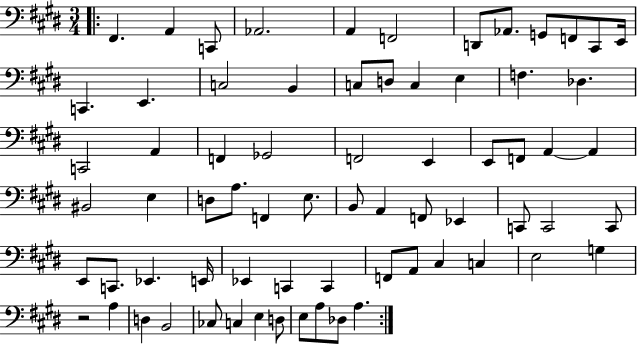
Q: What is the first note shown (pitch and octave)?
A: F#2